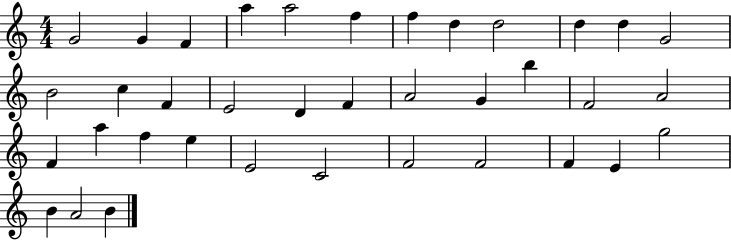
{
  \clef treble
  \numericTimeSignature
  \time 4/4
  \key c \major
  g'2 g'4 f'4 | a''4 a''2 f''4 | f''4 d''4 d''2 | d''4 d''4 g'2 | \break b'2 c''4 f'4 | e'2 d'4 f'4 | a'2 g'4 b''4 | f'2 a'2 | \break f'4 a''4 f''4 e''4 | e'2 c'2 | f'2 f'2 | f'4 e'4 g''2 | \break b'4 a'2 b'4 | \bar "|."
}